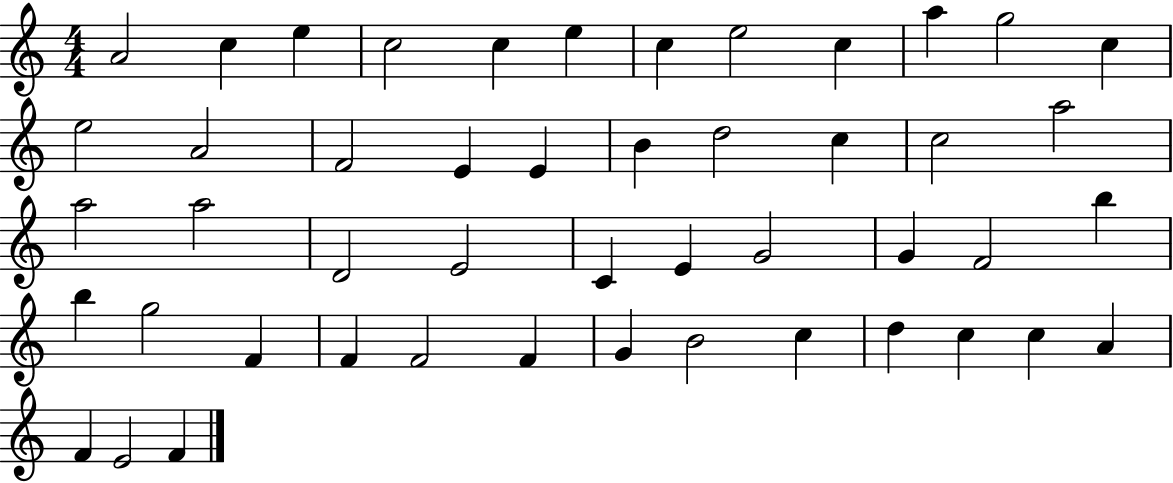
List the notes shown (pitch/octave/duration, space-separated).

A4/h C5/q E5/q C5/h C5/q E5/q C5/q E5/h C5/q A5/q G5/h C5/q E5/h A4/h F4/h E4/q E4/q B4/q D5/h C5/q C5/h A5/h A5/h A5/h D4/h E4/h C4/q E4/q G4/h G4/q F4/h B5/q B5/q G5/h F4/q F4/q F4/h F4/q G4/q B4/h C5/q D5/q C5/q C5/q A4/q F4/q E4/h F4/q